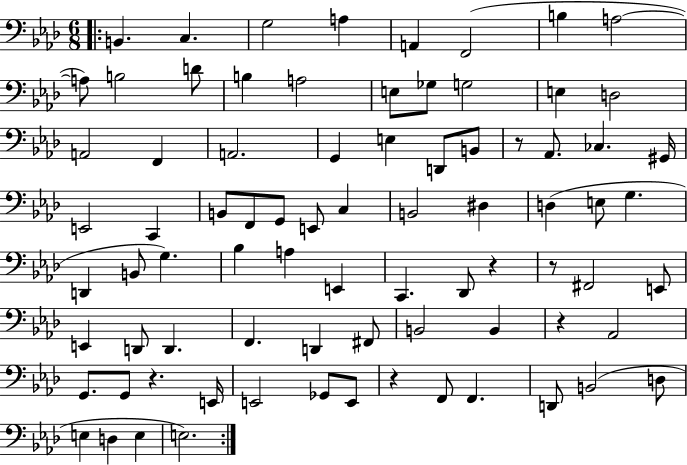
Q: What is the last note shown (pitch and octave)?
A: E3